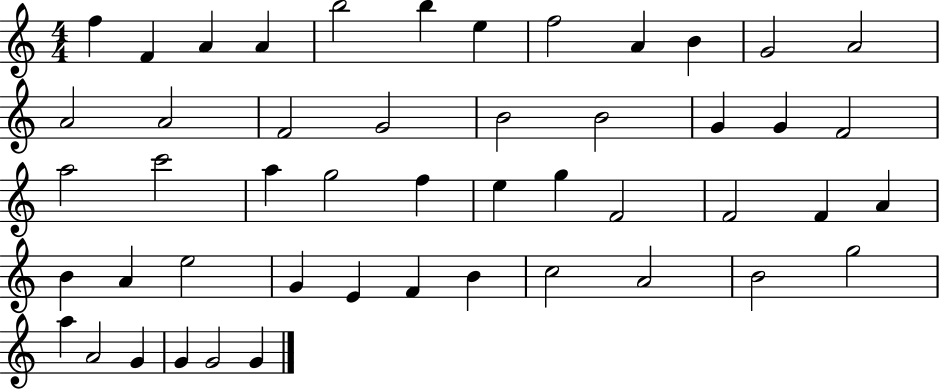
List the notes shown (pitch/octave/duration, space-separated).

F5/q F4/q A4/q A4/q B5/h B5/q E5/q F5/h A4/q B4/q G4/h A4/h A4/h A4/h F4/h G4/h B4/h B4/h G4/q G4/q F4/h A5/h C6/h A5/q G5/h F5/q E5/q G5/q F4/h F4/h F4/q A4/q B4/q A4/q E5/h G4/q E4/q F4/q B4/q C5/h A4/h B4/h G5/h A5/q A4/h G4/q G4/q G4/h G4/q